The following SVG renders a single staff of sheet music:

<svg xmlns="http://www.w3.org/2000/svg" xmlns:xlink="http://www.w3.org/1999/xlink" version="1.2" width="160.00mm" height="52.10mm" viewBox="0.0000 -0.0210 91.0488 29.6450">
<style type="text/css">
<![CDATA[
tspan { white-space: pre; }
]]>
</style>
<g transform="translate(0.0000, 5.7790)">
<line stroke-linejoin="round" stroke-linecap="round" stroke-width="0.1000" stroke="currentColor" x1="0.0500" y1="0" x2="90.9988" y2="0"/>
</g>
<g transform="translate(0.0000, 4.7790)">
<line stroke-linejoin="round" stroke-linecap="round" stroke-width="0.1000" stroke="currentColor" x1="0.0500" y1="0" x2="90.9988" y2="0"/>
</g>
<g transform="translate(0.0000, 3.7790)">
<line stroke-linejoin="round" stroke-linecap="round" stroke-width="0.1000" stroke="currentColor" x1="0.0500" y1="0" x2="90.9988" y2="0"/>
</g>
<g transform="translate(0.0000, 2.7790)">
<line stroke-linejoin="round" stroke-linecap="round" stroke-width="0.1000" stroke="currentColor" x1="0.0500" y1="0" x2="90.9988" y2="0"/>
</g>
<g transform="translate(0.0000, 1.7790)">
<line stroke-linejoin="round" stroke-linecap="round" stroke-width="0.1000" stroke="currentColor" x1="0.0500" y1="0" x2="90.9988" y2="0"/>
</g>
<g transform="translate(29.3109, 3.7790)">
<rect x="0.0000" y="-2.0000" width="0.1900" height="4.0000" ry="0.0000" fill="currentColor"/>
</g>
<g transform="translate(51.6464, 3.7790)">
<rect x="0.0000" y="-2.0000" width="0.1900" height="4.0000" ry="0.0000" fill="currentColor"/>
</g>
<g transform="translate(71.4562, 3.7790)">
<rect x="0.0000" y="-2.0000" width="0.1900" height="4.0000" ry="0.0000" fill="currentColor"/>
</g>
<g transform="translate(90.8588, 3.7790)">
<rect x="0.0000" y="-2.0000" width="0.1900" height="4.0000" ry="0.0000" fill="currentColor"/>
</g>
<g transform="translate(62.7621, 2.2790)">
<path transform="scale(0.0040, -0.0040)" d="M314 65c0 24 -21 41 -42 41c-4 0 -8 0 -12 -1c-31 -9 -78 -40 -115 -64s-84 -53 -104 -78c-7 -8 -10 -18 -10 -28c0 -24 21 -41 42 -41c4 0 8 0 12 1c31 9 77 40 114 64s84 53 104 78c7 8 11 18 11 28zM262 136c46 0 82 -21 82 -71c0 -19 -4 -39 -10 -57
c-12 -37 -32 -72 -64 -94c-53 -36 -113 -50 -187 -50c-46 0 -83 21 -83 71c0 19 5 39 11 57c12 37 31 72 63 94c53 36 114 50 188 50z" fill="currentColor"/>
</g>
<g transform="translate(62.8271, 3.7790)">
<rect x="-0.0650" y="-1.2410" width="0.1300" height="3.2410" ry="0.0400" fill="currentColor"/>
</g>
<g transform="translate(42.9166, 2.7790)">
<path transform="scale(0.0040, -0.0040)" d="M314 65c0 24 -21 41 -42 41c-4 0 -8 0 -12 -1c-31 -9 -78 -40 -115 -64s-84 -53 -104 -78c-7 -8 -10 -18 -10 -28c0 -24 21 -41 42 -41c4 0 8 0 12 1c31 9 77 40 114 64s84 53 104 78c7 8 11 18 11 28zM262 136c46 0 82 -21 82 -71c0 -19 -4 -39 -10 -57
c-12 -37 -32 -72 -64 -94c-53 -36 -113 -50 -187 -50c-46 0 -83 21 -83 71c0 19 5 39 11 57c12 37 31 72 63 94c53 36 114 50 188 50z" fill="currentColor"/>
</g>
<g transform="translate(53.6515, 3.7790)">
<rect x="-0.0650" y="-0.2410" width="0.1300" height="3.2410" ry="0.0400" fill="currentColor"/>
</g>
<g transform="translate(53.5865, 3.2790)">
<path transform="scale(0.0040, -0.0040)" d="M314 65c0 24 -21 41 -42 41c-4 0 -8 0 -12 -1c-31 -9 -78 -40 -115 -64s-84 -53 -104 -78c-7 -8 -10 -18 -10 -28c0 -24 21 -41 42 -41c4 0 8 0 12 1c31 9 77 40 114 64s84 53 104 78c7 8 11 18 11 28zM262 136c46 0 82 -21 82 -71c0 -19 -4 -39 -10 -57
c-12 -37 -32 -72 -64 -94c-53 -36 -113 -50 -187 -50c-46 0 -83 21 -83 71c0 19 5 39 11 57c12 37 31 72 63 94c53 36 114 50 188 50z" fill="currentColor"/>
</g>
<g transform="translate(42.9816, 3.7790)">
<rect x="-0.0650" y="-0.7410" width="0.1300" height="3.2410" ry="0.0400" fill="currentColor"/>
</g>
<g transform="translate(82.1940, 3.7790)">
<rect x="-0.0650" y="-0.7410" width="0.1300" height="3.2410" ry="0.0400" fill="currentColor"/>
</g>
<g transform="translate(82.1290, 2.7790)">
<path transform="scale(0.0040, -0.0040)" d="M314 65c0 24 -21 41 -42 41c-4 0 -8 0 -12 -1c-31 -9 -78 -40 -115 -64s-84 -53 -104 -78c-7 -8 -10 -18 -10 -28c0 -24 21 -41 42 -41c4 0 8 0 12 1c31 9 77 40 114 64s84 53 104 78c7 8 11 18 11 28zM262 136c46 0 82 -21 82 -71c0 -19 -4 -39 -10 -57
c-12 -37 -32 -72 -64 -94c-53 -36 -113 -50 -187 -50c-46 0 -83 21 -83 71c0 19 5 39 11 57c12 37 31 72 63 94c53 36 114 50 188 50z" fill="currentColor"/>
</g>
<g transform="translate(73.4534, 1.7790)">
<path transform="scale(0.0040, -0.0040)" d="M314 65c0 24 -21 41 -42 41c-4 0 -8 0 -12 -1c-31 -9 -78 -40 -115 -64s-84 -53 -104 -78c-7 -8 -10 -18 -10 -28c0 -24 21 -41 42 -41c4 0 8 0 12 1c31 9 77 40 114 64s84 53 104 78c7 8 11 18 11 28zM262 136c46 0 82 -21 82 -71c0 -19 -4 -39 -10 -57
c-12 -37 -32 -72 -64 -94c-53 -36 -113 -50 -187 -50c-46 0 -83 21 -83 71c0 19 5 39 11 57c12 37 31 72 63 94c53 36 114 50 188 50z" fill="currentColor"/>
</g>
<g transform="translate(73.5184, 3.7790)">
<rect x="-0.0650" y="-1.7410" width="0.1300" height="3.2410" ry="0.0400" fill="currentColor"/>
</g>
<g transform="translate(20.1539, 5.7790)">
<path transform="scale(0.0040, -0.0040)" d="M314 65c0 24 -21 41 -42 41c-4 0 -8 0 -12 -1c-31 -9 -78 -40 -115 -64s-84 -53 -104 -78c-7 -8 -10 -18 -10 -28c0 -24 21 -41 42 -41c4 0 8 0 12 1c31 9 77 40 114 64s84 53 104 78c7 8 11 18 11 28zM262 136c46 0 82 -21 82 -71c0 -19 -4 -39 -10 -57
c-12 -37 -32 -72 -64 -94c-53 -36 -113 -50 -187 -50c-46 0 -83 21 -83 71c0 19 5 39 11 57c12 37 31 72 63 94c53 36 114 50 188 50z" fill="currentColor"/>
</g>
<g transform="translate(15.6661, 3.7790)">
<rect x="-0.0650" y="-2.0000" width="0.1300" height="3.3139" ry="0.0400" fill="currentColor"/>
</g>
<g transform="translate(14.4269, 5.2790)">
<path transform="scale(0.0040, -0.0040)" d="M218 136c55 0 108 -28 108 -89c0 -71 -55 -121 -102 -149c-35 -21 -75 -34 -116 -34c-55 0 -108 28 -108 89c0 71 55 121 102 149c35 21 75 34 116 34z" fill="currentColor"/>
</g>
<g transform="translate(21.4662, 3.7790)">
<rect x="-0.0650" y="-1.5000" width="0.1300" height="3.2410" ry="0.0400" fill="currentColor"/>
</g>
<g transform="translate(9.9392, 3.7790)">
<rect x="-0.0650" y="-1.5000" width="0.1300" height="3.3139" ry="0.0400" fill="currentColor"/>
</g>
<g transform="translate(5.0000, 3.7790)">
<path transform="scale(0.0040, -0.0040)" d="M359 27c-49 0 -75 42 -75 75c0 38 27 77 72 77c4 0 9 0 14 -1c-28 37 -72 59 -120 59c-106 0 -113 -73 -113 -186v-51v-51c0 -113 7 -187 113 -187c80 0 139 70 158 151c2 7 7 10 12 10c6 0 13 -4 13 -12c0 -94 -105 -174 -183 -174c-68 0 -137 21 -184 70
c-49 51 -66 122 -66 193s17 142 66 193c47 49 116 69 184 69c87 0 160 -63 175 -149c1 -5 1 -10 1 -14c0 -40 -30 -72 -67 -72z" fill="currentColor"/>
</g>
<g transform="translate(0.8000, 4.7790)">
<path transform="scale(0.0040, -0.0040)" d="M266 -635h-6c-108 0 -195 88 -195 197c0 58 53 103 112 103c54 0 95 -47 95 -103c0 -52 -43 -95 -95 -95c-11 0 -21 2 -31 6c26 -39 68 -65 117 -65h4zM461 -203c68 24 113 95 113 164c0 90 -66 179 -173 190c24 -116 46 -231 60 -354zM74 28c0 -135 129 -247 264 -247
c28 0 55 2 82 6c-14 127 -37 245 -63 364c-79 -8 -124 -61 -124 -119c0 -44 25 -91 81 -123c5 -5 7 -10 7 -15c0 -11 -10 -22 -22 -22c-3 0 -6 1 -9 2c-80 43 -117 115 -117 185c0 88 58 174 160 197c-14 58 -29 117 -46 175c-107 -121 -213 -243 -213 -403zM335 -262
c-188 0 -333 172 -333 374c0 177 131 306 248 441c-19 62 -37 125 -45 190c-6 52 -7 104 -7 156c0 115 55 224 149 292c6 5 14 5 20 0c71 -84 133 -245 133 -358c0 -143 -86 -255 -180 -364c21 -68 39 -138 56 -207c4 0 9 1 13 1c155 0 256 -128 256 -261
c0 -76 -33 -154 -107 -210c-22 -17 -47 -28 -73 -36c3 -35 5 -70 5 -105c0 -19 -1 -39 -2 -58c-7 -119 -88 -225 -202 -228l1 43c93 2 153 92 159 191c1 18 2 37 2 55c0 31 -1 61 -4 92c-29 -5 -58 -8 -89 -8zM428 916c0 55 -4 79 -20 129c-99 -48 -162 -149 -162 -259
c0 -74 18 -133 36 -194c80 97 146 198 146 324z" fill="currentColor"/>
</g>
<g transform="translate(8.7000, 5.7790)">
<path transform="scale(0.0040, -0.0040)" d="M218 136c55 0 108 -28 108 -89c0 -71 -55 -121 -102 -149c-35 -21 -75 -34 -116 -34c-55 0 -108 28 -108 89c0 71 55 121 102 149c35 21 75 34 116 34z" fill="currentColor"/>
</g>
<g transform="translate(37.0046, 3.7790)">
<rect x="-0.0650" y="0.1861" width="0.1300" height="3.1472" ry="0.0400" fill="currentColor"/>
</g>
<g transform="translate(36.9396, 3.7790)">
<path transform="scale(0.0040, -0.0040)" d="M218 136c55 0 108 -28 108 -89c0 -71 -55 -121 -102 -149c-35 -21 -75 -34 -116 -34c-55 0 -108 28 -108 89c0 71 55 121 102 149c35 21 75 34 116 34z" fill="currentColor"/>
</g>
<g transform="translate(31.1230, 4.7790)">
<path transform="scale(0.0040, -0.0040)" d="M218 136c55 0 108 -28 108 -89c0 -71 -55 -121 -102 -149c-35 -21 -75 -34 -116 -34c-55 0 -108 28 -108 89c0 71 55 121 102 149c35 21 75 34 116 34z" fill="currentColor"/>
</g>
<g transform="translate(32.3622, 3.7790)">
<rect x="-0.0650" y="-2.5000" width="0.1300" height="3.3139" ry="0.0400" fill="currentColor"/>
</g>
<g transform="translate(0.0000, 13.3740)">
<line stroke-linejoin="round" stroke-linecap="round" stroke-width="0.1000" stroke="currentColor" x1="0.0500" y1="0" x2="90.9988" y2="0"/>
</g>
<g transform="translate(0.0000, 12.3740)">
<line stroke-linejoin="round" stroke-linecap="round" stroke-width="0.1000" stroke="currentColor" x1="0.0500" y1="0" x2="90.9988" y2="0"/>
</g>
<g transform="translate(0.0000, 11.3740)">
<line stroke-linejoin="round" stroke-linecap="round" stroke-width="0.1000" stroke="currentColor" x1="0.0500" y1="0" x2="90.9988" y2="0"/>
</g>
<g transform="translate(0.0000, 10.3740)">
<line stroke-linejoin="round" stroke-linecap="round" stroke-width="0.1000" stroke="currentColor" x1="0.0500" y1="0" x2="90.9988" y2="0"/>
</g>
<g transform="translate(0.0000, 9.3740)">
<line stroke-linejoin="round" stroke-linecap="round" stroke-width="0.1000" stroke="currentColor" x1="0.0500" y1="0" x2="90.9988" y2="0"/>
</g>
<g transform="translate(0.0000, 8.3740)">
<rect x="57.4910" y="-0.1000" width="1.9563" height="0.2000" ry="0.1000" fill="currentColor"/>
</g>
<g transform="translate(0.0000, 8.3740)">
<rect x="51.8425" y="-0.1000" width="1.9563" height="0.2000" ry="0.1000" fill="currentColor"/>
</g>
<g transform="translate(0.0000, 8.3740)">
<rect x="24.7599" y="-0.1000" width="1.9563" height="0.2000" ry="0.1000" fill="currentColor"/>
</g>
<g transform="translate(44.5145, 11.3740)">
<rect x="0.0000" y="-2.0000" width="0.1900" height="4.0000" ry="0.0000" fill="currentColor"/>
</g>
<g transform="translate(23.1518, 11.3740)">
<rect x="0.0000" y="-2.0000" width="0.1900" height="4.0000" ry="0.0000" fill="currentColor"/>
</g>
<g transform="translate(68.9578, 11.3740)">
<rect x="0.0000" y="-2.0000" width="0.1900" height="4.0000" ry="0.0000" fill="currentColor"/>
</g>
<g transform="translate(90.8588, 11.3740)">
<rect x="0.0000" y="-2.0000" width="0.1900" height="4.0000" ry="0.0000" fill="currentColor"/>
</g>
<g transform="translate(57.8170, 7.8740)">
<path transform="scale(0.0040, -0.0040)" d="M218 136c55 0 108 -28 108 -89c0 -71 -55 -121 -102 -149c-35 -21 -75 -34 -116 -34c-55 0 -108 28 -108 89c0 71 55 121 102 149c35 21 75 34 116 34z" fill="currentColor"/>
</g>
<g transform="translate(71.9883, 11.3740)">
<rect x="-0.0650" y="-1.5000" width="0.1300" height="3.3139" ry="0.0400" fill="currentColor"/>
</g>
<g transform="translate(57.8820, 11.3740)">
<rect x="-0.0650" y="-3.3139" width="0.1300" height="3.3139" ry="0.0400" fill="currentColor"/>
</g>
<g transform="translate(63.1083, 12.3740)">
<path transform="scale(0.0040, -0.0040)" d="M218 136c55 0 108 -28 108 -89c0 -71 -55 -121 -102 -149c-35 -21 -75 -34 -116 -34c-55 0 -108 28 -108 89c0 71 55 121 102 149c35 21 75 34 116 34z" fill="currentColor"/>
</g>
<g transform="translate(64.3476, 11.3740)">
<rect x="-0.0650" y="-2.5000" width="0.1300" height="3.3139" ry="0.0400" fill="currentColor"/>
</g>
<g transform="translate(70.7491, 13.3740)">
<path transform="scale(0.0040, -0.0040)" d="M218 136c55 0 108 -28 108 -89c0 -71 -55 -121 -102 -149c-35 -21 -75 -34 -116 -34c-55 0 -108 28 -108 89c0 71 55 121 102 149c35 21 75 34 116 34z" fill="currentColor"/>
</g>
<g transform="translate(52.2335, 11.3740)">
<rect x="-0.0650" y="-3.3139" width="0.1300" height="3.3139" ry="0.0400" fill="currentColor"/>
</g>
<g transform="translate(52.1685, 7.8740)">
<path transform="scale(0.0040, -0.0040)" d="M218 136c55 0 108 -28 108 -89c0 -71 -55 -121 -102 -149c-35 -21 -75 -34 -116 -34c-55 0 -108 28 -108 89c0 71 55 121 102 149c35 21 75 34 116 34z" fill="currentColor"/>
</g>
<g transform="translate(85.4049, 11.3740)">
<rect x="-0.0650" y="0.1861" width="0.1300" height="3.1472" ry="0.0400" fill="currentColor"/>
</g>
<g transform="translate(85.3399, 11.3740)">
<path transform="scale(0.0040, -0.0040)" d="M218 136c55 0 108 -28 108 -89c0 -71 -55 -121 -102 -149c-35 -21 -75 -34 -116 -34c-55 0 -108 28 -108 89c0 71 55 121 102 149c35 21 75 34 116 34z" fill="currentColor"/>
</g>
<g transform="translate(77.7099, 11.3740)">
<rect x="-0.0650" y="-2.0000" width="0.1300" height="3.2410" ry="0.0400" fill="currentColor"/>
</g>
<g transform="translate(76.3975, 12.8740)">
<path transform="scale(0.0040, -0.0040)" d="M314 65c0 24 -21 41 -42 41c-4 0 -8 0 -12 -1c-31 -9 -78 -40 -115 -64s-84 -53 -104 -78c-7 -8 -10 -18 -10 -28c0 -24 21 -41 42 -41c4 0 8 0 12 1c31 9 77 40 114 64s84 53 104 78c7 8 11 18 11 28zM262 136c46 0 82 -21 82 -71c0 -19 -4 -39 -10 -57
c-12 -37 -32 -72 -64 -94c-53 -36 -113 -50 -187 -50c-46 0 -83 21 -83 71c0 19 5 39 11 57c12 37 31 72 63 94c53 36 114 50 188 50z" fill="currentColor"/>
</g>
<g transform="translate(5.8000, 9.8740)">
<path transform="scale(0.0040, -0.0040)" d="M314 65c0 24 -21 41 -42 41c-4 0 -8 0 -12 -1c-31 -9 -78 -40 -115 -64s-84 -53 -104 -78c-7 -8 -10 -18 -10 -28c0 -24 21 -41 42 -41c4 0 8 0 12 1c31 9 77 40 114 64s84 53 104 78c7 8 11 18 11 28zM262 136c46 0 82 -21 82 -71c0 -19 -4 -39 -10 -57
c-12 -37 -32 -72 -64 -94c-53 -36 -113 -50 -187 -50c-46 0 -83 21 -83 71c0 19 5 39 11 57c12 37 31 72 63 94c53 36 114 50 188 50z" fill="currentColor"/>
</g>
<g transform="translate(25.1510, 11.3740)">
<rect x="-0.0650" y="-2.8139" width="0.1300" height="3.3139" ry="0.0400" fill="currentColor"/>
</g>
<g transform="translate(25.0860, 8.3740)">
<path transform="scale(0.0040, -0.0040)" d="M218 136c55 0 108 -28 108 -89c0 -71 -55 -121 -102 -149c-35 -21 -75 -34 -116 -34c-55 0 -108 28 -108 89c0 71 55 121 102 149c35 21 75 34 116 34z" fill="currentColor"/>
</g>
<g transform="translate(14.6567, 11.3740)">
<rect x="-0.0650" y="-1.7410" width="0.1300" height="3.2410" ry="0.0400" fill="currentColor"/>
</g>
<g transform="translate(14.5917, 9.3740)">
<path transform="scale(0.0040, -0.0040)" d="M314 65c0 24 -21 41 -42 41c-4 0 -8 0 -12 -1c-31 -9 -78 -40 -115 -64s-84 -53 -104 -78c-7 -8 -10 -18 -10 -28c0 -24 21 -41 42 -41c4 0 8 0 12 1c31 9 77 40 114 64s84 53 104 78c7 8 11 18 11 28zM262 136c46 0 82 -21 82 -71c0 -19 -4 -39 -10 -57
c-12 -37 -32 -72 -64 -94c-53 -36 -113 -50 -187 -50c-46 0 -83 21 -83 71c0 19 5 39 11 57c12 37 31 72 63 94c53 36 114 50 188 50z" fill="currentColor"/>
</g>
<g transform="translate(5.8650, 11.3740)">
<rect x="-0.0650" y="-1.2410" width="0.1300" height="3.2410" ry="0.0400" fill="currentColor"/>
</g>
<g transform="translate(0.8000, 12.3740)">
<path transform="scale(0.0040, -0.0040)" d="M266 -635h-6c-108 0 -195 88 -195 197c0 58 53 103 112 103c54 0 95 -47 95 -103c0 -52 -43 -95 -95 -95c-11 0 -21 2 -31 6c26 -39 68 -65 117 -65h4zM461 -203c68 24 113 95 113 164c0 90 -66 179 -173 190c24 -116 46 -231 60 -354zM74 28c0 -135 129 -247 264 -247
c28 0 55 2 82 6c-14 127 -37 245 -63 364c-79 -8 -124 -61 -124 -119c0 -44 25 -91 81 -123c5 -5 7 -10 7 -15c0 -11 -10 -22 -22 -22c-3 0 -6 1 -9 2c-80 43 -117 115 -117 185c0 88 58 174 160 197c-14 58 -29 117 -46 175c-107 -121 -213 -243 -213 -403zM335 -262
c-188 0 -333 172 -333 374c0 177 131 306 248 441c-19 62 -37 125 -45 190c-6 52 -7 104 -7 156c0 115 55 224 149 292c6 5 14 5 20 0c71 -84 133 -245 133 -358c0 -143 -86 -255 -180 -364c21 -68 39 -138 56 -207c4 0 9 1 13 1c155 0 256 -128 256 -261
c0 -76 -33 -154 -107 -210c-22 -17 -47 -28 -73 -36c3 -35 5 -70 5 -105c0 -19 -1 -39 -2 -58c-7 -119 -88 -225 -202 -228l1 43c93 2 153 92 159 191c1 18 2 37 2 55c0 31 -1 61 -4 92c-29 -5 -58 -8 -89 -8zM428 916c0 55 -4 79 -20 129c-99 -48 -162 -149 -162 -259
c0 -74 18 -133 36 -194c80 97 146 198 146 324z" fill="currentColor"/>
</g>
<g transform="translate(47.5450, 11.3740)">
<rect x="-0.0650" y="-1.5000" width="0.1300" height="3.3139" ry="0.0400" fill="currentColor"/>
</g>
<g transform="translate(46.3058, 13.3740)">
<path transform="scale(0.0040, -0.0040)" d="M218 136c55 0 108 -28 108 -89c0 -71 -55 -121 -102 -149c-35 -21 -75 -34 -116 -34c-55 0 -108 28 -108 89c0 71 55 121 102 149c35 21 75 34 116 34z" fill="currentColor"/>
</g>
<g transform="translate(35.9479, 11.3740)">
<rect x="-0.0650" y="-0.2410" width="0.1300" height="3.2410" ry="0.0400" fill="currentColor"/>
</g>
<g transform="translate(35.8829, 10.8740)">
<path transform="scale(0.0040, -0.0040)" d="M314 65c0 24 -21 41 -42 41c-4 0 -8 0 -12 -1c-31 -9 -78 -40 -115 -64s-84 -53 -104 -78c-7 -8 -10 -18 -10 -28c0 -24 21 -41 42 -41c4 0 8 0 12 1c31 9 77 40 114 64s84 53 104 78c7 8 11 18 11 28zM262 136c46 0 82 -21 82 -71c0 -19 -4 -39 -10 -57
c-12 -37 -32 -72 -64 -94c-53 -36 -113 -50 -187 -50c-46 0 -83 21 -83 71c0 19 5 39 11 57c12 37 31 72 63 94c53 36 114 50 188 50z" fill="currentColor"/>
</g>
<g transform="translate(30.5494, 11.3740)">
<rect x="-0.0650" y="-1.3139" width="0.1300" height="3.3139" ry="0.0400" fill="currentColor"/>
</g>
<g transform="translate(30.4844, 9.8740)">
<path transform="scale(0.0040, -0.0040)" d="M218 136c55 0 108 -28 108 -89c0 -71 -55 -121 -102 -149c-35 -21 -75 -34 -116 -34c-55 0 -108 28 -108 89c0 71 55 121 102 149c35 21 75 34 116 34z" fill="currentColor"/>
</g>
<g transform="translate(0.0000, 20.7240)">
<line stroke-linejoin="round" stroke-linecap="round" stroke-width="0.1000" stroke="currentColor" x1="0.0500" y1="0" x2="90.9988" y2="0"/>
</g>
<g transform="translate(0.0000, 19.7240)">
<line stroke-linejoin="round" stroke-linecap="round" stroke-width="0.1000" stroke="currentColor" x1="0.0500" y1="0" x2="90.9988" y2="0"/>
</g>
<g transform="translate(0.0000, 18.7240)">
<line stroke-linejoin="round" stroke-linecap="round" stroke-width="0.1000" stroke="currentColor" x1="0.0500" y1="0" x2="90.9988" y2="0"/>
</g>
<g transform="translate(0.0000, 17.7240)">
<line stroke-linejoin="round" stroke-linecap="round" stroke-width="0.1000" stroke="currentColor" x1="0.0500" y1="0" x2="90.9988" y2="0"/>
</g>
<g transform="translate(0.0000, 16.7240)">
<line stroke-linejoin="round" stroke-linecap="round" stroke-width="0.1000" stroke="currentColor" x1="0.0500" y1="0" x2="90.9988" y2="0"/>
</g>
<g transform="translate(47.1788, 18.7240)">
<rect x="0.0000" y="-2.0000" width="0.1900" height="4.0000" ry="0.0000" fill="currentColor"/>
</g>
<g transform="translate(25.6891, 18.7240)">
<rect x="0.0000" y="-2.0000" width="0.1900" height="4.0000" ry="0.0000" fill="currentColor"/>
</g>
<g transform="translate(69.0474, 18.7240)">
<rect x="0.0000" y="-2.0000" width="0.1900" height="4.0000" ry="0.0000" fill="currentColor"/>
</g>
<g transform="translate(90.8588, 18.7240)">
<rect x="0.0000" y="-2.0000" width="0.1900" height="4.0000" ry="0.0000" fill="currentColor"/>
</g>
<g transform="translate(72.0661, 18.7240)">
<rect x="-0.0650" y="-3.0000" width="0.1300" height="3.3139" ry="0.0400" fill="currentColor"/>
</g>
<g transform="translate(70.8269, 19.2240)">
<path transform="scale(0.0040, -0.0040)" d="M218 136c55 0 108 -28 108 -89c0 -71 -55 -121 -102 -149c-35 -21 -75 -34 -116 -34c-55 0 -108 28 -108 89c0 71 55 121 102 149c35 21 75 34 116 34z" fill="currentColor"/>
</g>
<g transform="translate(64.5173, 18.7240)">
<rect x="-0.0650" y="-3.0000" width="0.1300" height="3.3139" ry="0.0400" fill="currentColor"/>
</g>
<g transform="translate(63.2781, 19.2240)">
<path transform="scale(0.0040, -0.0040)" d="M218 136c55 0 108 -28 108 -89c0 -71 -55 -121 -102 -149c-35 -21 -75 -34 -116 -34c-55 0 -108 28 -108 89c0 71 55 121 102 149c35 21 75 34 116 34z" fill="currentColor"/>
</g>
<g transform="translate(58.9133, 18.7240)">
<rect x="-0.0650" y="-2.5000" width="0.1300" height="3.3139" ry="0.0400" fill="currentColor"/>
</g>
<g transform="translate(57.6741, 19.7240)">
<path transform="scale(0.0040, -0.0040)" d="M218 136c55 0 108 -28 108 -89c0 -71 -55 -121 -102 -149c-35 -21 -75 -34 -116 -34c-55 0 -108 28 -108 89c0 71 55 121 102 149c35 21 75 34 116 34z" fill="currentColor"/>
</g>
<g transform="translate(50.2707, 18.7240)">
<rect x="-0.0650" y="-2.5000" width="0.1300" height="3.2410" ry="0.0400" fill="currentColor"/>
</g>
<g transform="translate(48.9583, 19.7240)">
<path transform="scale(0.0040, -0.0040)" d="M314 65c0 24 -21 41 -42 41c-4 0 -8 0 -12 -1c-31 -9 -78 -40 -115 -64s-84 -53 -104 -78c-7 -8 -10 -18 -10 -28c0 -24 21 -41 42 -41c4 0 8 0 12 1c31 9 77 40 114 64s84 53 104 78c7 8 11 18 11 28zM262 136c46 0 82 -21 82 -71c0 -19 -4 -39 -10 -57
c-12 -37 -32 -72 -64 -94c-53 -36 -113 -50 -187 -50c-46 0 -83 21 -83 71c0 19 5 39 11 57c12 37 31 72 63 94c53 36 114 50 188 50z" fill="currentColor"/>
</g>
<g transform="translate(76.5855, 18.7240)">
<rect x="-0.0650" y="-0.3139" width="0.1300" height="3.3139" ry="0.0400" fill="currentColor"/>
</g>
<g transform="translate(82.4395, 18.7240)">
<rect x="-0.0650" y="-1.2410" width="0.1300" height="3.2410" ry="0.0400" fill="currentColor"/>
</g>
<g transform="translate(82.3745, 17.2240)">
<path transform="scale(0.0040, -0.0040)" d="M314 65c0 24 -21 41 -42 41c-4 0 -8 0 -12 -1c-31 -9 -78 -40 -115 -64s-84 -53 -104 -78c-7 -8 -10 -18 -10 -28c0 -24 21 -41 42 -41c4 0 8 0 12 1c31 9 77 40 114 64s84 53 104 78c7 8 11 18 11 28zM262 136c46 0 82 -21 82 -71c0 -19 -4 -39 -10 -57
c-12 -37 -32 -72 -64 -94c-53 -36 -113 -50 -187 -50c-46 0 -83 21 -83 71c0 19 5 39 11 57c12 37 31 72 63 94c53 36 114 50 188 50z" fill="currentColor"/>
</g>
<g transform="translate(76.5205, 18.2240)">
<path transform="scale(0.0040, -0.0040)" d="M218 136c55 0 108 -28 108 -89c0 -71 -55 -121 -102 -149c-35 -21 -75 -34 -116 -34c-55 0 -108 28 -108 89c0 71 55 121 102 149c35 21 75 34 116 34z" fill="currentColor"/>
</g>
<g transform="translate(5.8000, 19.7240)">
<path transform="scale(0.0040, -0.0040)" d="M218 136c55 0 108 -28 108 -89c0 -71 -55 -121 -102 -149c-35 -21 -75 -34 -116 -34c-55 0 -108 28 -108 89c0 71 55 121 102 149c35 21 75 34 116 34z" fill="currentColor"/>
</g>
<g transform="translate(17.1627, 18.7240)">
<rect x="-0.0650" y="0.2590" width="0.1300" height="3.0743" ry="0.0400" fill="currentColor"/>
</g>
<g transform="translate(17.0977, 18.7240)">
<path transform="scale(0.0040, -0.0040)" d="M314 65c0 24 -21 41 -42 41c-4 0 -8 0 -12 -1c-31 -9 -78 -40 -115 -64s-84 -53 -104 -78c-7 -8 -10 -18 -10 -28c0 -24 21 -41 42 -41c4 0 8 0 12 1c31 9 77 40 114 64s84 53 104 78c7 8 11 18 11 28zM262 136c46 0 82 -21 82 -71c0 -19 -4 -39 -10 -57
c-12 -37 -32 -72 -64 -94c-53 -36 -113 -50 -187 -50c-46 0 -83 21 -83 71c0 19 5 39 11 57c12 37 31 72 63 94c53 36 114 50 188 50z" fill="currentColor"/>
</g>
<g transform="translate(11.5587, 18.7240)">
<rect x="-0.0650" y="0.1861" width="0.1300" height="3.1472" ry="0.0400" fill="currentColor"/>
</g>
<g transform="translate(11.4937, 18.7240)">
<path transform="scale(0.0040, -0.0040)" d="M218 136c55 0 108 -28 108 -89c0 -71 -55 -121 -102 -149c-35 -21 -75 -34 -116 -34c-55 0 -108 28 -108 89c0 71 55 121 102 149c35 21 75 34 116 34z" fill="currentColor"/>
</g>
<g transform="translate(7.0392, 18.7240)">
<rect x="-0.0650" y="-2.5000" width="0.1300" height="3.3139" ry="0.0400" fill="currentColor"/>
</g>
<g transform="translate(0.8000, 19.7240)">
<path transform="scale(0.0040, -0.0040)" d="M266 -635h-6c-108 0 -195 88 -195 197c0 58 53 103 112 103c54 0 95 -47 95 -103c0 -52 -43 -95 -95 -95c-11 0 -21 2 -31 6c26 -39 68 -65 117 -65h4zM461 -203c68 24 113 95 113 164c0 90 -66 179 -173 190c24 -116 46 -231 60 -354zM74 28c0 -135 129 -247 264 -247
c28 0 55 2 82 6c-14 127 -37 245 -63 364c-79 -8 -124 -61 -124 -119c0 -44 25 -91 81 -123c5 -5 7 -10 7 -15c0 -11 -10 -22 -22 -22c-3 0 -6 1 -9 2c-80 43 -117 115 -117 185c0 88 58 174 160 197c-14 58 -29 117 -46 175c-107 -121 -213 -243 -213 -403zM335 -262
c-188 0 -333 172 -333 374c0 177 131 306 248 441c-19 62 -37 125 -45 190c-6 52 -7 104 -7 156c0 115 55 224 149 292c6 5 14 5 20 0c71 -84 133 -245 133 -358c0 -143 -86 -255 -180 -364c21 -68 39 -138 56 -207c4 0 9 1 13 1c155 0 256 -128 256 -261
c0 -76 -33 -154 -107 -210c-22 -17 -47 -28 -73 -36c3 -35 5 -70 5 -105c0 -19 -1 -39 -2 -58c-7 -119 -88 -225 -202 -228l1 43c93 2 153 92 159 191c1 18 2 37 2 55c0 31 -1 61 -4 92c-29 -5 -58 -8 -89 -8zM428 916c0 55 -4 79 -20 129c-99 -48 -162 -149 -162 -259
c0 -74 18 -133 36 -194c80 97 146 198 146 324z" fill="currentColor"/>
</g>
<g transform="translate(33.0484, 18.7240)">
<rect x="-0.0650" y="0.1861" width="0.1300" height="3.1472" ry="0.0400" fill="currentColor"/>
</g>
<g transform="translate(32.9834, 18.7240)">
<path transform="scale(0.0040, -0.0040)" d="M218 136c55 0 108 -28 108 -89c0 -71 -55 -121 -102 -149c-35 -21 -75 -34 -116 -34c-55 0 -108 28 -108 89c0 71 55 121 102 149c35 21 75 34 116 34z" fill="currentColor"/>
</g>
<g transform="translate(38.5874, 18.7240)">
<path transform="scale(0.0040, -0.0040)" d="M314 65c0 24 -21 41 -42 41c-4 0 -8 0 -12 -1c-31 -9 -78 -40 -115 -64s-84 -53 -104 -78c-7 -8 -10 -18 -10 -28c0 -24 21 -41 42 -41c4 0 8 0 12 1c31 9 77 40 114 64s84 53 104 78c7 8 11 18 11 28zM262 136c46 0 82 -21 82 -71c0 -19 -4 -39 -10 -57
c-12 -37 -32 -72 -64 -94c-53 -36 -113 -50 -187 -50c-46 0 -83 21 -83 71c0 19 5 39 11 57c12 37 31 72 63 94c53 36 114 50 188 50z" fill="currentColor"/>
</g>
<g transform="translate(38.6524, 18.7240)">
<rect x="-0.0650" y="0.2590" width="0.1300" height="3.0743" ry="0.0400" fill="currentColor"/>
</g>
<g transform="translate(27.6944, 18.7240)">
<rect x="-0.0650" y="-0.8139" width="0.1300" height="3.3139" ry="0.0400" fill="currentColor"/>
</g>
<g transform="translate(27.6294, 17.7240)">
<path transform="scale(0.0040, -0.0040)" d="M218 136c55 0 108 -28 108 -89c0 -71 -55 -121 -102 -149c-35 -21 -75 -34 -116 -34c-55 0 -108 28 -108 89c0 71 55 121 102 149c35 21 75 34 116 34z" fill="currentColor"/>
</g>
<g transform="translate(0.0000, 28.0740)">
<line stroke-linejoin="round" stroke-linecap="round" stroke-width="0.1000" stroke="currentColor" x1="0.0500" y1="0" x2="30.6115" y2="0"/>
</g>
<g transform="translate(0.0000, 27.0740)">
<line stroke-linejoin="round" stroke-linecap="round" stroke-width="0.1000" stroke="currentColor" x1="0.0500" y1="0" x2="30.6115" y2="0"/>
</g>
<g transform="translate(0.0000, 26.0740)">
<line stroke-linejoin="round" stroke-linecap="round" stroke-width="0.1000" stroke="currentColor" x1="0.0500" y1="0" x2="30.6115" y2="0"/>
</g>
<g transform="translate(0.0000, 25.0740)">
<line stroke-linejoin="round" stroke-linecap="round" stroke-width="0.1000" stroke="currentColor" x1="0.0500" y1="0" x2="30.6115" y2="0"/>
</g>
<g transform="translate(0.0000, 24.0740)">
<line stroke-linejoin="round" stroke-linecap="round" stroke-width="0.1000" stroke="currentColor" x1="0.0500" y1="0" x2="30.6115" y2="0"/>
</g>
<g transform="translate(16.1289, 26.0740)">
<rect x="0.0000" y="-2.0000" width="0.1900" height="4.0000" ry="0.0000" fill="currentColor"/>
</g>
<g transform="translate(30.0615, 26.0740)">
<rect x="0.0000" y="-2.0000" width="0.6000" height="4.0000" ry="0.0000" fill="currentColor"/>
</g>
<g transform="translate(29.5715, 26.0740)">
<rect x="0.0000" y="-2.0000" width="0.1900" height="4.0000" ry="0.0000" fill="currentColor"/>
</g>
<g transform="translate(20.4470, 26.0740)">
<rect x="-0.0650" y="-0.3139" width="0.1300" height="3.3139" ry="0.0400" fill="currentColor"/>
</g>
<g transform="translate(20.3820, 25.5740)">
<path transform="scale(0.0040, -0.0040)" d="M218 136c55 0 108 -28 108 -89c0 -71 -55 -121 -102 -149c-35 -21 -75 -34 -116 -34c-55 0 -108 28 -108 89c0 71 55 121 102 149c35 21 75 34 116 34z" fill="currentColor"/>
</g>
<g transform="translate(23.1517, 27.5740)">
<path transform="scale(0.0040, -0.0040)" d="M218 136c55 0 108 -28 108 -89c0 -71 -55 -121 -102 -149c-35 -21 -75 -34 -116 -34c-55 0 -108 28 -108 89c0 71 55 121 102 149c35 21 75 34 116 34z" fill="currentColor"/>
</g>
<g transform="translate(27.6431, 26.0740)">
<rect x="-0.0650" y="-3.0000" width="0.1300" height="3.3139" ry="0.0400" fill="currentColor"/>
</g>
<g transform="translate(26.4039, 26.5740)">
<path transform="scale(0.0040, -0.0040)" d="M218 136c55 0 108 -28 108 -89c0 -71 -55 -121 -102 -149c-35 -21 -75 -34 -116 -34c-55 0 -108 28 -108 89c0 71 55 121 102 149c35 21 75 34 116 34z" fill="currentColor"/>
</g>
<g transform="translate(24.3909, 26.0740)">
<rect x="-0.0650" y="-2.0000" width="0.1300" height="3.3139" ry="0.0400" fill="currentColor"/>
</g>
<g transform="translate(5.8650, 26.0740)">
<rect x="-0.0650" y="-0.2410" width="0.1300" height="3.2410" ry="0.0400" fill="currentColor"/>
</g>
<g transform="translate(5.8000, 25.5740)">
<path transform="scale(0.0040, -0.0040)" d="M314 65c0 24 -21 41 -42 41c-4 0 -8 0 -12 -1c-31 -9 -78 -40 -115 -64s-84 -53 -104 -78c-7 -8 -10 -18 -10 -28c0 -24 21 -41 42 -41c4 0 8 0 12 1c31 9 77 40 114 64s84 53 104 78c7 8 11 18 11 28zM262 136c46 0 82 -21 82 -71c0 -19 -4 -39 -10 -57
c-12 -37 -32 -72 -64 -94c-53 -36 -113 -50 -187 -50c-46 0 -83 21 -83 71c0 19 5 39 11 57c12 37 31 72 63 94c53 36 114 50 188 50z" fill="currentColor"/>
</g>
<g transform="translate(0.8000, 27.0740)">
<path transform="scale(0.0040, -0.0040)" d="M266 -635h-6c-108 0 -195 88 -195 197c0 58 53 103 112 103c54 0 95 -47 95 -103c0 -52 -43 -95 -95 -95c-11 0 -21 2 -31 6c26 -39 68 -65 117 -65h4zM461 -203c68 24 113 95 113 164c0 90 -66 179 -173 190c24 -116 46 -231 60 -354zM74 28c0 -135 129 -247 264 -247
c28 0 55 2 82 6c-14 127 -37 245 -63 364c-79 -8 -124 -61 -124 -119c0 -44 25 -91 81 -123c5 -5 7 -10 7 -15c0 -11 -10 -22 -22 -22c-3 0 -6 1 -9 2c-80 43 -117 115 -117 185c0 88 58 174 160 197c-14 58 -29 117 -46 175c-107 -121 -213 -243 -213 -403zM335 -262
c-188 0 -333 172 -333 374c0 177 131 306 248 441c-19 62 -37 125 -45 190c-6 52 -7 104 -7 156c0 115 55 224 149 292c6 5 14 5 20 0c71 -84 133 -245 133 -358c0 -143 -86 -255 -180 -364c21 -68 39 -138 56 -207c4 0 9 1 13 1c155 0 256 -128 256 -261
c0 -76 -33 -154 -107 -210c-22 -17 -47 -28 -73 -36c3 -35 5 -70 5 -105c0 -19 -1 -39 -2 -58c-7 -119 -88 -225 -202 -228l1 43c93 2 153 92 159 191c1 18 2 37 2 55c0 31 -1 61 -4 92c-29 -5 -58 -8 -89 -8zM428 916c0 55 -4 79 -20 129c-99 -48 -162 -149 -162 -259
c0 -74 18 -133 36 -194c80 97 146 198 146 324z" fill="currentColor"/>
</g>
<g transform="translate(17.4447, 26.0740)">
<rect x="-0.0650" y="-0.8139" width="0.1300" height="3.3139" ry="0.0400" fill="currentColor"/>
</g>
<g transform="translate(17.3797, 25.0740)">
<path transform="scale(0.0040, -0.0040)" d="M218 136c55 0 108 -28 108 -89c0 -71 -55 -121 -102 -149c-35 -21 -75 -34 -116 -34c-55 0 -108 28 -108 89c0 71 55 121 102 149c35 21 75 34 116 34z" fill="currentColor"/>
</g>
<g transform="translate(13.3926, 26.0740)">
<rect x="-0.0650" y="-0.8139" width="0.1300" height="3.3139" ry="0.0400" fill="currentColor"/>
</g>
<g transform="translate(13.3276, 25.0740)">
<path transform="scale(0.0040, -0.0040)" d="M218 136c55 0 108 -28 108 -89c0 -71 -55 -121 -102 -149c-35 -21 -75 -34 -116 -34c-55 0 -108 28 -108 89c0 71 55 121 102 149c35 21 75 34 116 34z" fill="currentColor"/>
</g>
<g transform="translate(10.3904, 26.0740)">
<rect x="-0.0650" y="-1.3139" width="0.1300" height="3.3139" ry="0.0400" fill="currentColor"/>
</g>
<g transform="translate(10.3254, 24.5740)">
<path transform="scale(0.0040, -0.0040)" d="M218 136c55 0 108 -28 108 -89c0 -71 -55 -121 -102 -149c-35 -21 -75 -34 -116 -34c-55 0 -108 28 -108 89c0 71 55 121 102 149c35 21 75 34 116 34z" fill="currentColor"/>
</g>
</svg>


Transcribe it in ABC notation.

X:1
T:
M:C
L:1/8
K:C
E2 F2 E4 | G2 B2 d4 | c4 e4 | f4 d4 |
e4 f4 | a2 e2 c4 | E2 b2 b2 G2 | E2 F4 B2 |
G2 B2 B4 | d2 B2 B4 | G4 G2 A2 | A2 c2 e4 |
c4 e2 d2 | d2 c2 F2 A2 |]